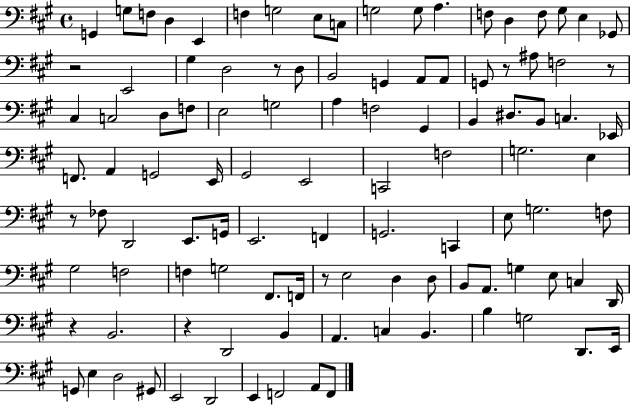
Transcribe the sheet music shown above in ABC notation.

X:1
T:
M:C
L:1/8
K:A clef=bass
=G,,2 =G, =F, D,2 E,,2 | =F,2 =G,4 E, =C, | =G,4 =G, A,3 | =F, D,2 =F, G, E,2 _G,, |
z4 E,,4 | G,2 D,4 z D, | B,,4 =G,,2 A,, A,, | =G,, z ^A, =F,4 z |
C,2 =C,4 D, =F, | E,4 =G,4 | A,2 =F,4 G,,2 | B,,2 ^D,3/2 B,, =C,3 _E,,/2 |
=F,,3/2 A,,2 =G,,4 E,,/2 | G,,4 E,,4 | =C,,4 =F,4 | =G,6 E,2 |
z _F, D,,4 E,,3/2 =G,,/2 | E,,6 =F,,2 | =G,,6 =C,,2 | E, =G,6 =F, |
G,4 =F,4 | =F,2 =G,4 ^F,,3/2 =F,,/2 | z E,4 D,2 D, | B,, A,,3/2 =G,2 E, =C,2 D,,/2 |
z2 B,,6 | z2 D,,4 B,,2 | A,,3 =C,2 B,,3 | B,2 =G,4 D,,3/2 E,,/2 |
=G,, E,2 D,4 ^G,, | E,,4 D,,4 | E,,2 =F,,4 A,, =F,, |]